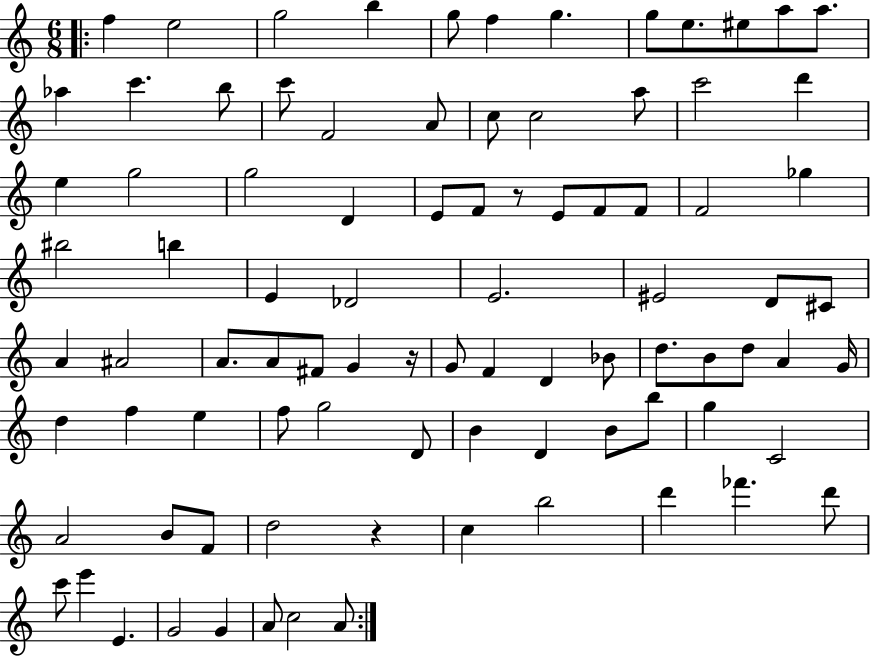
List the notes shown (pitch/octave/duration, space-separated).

F5/q E5/h G5/h B5/q G5/e F5/q G5/q. G5/e E5/e. E#5/e A5/e A5/e. Ab5/q C6/q. B5/e C6/e F4/h A4/e C5/e C5/h A5/e C6/h D6/q E5/q G5/h G5/h D4/q E4/e F4/e R/e E4/e F4/e F4/e F4/h Gb5/q B#5/h B5/q E4/q Db4/h E4/h. E#4/h D4/e C#4/e A4/q A#4/h A4/e. A4/e F#4/e G4/q R/s G4/e F4/q D4/q Bb4/e D5/e. B4/e D5/e A4/q G4/s D5/q F5/q E5/q F5/e G5/h D4/e B4/q D4/q B4/e B5/e G5/q C4/h A4/h B4/e F4/e D5/h R/q C5/q B5/h D6/q Fb6/q. D6/e C6/e E6/q E4/q. G4/h G4/q A4/e C5/h A4/e